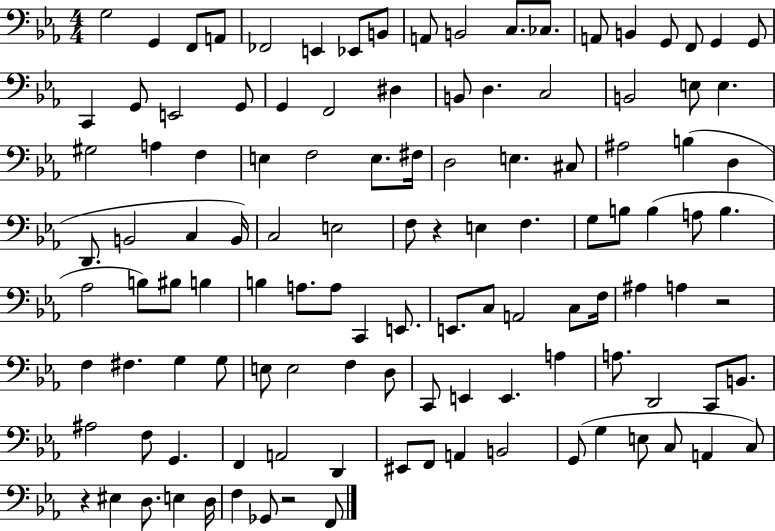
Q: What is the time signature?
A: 4/4